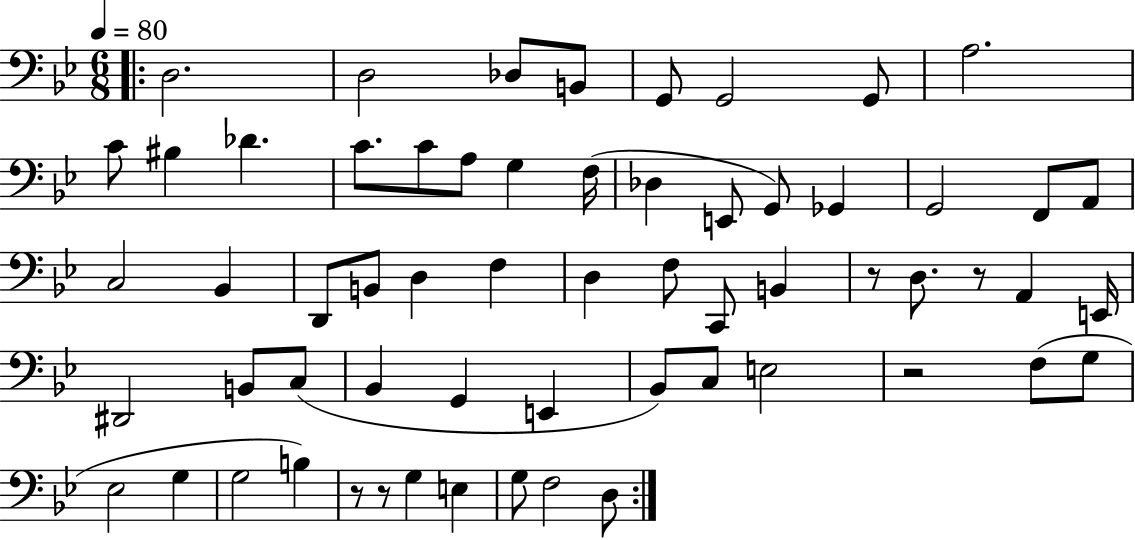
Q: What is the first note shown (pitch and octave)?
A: D3